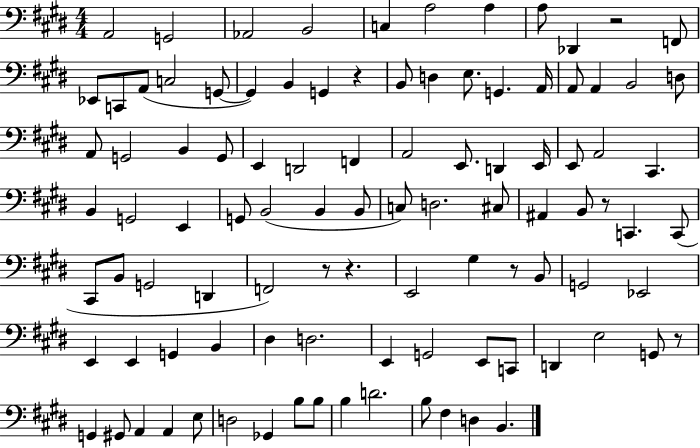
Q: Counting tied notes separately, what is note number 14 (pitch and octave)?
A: C3